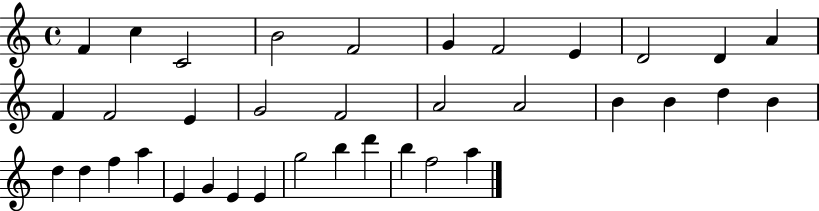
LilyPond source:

{
  \clef treble
  \time 4/4
  \defaultTimeSignature
  \key c \major
  f'4 c''4 c'2 | b'2 f'2 | g'4 f'2 e'4 | d'2 d'4 a'4 | \break f'4 f'2 e'4 | g'2 f'2 | a'2 a'2 | b'4 b'4 d''4 b'4 | \break d''4 d''4 f''4 a''4 | e'4 g'4 e'4 e'4 | g''2 b''4 d'''4 | b''4 f''2 a''4 | \break \bar "|."
}